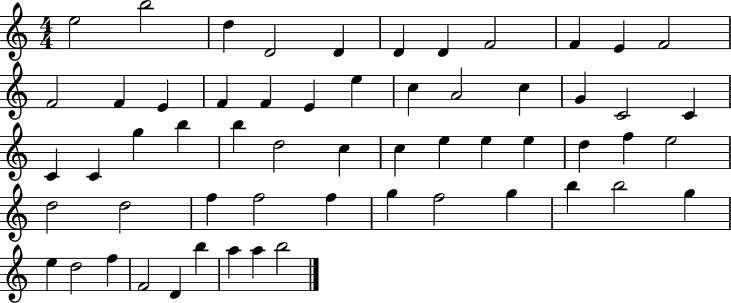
X:1
T:
M:4/4
L:1/8
K:C
e4 b4 | d2 D4 D2 | D2 D2 F4 | F2 E2 F4 |
F4 F2 E2 | F2 F2 E2 e2 | c2 A4 c2 | G2 C4 C2 |
C2 C2 g2 b2 | b2 d4 c2 | c2 e2 e2 e2 | d2 f2 e4 |
d4 d4 | f2 f4 f2 | g2 f4 g2 | b2 b4 g2 |
e2 d4 f2 | F4 D2 b2 | a2 a2 b4 |]